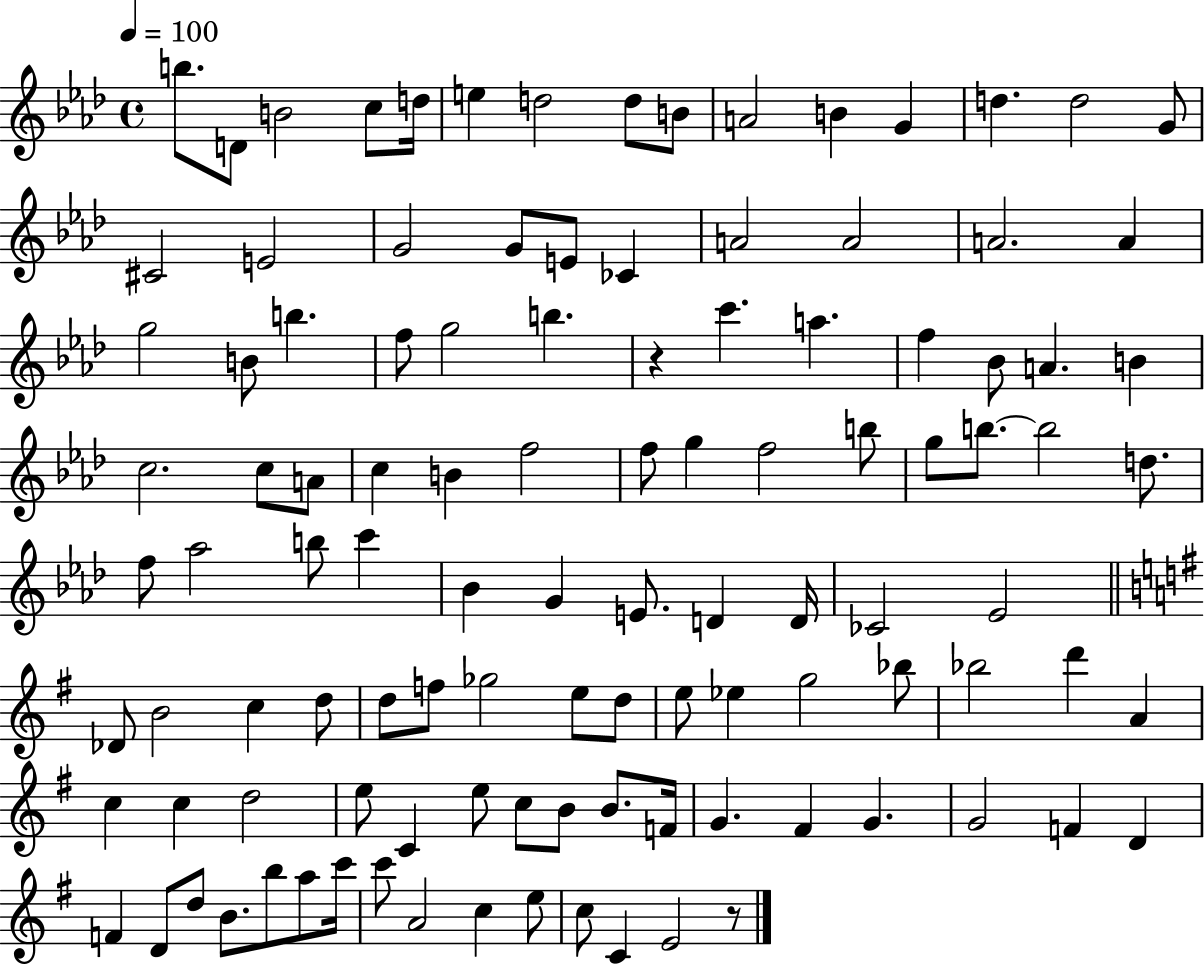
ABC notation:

X:1
T:
M:C
L:1/8
Q:1/4=100
K:Ab
=b3/2 =D =B4 c =d/2 | =e2 =d4 =d =B | =A4 =B2 G2 | =d3 =d4 G |
^C4 =E4 | G4 G =E _C2 | =A4 =A4 | =A6 =A2 |
g4 =B =b3 | f g4 =b3 | z2 c'3 =a3 | f2 B =A3 =B2 |
c6 c =A | c2 =B2 f4 | f g2 f4 =b | g =b3/2- =b4 =d3/2 |
f a4 =b c'2 | B2 G2 =E3/2 =D2 =D/2 | _C4 E4 ||
K:G
_D B4 c2 =d | d =f _g4 e d | e _e2 g4 _b | _b4 d'2 A2 |
c2 c2 d4 | e C2 e c B B3/2 =F/2 | G3 F2 G3 | G4 =F2 D2 |
=F2 D d B3/2 b a c'/2 | c' A4 c2 e | c C2 E4 z |]